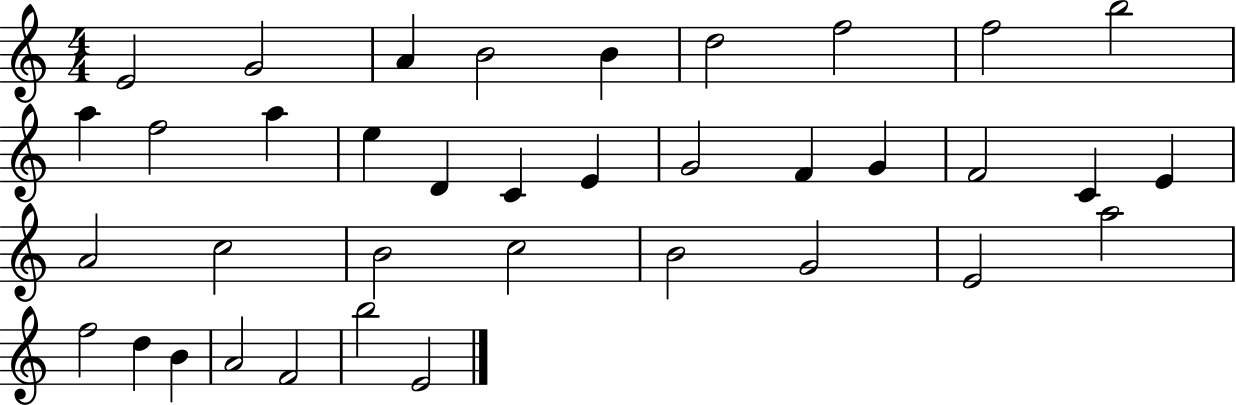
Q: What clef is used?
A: treble